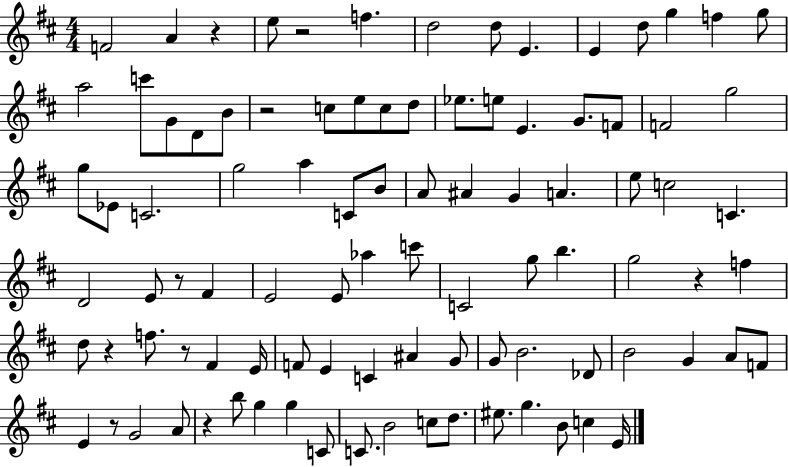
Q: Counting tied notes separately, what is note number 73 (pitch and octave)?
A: A4